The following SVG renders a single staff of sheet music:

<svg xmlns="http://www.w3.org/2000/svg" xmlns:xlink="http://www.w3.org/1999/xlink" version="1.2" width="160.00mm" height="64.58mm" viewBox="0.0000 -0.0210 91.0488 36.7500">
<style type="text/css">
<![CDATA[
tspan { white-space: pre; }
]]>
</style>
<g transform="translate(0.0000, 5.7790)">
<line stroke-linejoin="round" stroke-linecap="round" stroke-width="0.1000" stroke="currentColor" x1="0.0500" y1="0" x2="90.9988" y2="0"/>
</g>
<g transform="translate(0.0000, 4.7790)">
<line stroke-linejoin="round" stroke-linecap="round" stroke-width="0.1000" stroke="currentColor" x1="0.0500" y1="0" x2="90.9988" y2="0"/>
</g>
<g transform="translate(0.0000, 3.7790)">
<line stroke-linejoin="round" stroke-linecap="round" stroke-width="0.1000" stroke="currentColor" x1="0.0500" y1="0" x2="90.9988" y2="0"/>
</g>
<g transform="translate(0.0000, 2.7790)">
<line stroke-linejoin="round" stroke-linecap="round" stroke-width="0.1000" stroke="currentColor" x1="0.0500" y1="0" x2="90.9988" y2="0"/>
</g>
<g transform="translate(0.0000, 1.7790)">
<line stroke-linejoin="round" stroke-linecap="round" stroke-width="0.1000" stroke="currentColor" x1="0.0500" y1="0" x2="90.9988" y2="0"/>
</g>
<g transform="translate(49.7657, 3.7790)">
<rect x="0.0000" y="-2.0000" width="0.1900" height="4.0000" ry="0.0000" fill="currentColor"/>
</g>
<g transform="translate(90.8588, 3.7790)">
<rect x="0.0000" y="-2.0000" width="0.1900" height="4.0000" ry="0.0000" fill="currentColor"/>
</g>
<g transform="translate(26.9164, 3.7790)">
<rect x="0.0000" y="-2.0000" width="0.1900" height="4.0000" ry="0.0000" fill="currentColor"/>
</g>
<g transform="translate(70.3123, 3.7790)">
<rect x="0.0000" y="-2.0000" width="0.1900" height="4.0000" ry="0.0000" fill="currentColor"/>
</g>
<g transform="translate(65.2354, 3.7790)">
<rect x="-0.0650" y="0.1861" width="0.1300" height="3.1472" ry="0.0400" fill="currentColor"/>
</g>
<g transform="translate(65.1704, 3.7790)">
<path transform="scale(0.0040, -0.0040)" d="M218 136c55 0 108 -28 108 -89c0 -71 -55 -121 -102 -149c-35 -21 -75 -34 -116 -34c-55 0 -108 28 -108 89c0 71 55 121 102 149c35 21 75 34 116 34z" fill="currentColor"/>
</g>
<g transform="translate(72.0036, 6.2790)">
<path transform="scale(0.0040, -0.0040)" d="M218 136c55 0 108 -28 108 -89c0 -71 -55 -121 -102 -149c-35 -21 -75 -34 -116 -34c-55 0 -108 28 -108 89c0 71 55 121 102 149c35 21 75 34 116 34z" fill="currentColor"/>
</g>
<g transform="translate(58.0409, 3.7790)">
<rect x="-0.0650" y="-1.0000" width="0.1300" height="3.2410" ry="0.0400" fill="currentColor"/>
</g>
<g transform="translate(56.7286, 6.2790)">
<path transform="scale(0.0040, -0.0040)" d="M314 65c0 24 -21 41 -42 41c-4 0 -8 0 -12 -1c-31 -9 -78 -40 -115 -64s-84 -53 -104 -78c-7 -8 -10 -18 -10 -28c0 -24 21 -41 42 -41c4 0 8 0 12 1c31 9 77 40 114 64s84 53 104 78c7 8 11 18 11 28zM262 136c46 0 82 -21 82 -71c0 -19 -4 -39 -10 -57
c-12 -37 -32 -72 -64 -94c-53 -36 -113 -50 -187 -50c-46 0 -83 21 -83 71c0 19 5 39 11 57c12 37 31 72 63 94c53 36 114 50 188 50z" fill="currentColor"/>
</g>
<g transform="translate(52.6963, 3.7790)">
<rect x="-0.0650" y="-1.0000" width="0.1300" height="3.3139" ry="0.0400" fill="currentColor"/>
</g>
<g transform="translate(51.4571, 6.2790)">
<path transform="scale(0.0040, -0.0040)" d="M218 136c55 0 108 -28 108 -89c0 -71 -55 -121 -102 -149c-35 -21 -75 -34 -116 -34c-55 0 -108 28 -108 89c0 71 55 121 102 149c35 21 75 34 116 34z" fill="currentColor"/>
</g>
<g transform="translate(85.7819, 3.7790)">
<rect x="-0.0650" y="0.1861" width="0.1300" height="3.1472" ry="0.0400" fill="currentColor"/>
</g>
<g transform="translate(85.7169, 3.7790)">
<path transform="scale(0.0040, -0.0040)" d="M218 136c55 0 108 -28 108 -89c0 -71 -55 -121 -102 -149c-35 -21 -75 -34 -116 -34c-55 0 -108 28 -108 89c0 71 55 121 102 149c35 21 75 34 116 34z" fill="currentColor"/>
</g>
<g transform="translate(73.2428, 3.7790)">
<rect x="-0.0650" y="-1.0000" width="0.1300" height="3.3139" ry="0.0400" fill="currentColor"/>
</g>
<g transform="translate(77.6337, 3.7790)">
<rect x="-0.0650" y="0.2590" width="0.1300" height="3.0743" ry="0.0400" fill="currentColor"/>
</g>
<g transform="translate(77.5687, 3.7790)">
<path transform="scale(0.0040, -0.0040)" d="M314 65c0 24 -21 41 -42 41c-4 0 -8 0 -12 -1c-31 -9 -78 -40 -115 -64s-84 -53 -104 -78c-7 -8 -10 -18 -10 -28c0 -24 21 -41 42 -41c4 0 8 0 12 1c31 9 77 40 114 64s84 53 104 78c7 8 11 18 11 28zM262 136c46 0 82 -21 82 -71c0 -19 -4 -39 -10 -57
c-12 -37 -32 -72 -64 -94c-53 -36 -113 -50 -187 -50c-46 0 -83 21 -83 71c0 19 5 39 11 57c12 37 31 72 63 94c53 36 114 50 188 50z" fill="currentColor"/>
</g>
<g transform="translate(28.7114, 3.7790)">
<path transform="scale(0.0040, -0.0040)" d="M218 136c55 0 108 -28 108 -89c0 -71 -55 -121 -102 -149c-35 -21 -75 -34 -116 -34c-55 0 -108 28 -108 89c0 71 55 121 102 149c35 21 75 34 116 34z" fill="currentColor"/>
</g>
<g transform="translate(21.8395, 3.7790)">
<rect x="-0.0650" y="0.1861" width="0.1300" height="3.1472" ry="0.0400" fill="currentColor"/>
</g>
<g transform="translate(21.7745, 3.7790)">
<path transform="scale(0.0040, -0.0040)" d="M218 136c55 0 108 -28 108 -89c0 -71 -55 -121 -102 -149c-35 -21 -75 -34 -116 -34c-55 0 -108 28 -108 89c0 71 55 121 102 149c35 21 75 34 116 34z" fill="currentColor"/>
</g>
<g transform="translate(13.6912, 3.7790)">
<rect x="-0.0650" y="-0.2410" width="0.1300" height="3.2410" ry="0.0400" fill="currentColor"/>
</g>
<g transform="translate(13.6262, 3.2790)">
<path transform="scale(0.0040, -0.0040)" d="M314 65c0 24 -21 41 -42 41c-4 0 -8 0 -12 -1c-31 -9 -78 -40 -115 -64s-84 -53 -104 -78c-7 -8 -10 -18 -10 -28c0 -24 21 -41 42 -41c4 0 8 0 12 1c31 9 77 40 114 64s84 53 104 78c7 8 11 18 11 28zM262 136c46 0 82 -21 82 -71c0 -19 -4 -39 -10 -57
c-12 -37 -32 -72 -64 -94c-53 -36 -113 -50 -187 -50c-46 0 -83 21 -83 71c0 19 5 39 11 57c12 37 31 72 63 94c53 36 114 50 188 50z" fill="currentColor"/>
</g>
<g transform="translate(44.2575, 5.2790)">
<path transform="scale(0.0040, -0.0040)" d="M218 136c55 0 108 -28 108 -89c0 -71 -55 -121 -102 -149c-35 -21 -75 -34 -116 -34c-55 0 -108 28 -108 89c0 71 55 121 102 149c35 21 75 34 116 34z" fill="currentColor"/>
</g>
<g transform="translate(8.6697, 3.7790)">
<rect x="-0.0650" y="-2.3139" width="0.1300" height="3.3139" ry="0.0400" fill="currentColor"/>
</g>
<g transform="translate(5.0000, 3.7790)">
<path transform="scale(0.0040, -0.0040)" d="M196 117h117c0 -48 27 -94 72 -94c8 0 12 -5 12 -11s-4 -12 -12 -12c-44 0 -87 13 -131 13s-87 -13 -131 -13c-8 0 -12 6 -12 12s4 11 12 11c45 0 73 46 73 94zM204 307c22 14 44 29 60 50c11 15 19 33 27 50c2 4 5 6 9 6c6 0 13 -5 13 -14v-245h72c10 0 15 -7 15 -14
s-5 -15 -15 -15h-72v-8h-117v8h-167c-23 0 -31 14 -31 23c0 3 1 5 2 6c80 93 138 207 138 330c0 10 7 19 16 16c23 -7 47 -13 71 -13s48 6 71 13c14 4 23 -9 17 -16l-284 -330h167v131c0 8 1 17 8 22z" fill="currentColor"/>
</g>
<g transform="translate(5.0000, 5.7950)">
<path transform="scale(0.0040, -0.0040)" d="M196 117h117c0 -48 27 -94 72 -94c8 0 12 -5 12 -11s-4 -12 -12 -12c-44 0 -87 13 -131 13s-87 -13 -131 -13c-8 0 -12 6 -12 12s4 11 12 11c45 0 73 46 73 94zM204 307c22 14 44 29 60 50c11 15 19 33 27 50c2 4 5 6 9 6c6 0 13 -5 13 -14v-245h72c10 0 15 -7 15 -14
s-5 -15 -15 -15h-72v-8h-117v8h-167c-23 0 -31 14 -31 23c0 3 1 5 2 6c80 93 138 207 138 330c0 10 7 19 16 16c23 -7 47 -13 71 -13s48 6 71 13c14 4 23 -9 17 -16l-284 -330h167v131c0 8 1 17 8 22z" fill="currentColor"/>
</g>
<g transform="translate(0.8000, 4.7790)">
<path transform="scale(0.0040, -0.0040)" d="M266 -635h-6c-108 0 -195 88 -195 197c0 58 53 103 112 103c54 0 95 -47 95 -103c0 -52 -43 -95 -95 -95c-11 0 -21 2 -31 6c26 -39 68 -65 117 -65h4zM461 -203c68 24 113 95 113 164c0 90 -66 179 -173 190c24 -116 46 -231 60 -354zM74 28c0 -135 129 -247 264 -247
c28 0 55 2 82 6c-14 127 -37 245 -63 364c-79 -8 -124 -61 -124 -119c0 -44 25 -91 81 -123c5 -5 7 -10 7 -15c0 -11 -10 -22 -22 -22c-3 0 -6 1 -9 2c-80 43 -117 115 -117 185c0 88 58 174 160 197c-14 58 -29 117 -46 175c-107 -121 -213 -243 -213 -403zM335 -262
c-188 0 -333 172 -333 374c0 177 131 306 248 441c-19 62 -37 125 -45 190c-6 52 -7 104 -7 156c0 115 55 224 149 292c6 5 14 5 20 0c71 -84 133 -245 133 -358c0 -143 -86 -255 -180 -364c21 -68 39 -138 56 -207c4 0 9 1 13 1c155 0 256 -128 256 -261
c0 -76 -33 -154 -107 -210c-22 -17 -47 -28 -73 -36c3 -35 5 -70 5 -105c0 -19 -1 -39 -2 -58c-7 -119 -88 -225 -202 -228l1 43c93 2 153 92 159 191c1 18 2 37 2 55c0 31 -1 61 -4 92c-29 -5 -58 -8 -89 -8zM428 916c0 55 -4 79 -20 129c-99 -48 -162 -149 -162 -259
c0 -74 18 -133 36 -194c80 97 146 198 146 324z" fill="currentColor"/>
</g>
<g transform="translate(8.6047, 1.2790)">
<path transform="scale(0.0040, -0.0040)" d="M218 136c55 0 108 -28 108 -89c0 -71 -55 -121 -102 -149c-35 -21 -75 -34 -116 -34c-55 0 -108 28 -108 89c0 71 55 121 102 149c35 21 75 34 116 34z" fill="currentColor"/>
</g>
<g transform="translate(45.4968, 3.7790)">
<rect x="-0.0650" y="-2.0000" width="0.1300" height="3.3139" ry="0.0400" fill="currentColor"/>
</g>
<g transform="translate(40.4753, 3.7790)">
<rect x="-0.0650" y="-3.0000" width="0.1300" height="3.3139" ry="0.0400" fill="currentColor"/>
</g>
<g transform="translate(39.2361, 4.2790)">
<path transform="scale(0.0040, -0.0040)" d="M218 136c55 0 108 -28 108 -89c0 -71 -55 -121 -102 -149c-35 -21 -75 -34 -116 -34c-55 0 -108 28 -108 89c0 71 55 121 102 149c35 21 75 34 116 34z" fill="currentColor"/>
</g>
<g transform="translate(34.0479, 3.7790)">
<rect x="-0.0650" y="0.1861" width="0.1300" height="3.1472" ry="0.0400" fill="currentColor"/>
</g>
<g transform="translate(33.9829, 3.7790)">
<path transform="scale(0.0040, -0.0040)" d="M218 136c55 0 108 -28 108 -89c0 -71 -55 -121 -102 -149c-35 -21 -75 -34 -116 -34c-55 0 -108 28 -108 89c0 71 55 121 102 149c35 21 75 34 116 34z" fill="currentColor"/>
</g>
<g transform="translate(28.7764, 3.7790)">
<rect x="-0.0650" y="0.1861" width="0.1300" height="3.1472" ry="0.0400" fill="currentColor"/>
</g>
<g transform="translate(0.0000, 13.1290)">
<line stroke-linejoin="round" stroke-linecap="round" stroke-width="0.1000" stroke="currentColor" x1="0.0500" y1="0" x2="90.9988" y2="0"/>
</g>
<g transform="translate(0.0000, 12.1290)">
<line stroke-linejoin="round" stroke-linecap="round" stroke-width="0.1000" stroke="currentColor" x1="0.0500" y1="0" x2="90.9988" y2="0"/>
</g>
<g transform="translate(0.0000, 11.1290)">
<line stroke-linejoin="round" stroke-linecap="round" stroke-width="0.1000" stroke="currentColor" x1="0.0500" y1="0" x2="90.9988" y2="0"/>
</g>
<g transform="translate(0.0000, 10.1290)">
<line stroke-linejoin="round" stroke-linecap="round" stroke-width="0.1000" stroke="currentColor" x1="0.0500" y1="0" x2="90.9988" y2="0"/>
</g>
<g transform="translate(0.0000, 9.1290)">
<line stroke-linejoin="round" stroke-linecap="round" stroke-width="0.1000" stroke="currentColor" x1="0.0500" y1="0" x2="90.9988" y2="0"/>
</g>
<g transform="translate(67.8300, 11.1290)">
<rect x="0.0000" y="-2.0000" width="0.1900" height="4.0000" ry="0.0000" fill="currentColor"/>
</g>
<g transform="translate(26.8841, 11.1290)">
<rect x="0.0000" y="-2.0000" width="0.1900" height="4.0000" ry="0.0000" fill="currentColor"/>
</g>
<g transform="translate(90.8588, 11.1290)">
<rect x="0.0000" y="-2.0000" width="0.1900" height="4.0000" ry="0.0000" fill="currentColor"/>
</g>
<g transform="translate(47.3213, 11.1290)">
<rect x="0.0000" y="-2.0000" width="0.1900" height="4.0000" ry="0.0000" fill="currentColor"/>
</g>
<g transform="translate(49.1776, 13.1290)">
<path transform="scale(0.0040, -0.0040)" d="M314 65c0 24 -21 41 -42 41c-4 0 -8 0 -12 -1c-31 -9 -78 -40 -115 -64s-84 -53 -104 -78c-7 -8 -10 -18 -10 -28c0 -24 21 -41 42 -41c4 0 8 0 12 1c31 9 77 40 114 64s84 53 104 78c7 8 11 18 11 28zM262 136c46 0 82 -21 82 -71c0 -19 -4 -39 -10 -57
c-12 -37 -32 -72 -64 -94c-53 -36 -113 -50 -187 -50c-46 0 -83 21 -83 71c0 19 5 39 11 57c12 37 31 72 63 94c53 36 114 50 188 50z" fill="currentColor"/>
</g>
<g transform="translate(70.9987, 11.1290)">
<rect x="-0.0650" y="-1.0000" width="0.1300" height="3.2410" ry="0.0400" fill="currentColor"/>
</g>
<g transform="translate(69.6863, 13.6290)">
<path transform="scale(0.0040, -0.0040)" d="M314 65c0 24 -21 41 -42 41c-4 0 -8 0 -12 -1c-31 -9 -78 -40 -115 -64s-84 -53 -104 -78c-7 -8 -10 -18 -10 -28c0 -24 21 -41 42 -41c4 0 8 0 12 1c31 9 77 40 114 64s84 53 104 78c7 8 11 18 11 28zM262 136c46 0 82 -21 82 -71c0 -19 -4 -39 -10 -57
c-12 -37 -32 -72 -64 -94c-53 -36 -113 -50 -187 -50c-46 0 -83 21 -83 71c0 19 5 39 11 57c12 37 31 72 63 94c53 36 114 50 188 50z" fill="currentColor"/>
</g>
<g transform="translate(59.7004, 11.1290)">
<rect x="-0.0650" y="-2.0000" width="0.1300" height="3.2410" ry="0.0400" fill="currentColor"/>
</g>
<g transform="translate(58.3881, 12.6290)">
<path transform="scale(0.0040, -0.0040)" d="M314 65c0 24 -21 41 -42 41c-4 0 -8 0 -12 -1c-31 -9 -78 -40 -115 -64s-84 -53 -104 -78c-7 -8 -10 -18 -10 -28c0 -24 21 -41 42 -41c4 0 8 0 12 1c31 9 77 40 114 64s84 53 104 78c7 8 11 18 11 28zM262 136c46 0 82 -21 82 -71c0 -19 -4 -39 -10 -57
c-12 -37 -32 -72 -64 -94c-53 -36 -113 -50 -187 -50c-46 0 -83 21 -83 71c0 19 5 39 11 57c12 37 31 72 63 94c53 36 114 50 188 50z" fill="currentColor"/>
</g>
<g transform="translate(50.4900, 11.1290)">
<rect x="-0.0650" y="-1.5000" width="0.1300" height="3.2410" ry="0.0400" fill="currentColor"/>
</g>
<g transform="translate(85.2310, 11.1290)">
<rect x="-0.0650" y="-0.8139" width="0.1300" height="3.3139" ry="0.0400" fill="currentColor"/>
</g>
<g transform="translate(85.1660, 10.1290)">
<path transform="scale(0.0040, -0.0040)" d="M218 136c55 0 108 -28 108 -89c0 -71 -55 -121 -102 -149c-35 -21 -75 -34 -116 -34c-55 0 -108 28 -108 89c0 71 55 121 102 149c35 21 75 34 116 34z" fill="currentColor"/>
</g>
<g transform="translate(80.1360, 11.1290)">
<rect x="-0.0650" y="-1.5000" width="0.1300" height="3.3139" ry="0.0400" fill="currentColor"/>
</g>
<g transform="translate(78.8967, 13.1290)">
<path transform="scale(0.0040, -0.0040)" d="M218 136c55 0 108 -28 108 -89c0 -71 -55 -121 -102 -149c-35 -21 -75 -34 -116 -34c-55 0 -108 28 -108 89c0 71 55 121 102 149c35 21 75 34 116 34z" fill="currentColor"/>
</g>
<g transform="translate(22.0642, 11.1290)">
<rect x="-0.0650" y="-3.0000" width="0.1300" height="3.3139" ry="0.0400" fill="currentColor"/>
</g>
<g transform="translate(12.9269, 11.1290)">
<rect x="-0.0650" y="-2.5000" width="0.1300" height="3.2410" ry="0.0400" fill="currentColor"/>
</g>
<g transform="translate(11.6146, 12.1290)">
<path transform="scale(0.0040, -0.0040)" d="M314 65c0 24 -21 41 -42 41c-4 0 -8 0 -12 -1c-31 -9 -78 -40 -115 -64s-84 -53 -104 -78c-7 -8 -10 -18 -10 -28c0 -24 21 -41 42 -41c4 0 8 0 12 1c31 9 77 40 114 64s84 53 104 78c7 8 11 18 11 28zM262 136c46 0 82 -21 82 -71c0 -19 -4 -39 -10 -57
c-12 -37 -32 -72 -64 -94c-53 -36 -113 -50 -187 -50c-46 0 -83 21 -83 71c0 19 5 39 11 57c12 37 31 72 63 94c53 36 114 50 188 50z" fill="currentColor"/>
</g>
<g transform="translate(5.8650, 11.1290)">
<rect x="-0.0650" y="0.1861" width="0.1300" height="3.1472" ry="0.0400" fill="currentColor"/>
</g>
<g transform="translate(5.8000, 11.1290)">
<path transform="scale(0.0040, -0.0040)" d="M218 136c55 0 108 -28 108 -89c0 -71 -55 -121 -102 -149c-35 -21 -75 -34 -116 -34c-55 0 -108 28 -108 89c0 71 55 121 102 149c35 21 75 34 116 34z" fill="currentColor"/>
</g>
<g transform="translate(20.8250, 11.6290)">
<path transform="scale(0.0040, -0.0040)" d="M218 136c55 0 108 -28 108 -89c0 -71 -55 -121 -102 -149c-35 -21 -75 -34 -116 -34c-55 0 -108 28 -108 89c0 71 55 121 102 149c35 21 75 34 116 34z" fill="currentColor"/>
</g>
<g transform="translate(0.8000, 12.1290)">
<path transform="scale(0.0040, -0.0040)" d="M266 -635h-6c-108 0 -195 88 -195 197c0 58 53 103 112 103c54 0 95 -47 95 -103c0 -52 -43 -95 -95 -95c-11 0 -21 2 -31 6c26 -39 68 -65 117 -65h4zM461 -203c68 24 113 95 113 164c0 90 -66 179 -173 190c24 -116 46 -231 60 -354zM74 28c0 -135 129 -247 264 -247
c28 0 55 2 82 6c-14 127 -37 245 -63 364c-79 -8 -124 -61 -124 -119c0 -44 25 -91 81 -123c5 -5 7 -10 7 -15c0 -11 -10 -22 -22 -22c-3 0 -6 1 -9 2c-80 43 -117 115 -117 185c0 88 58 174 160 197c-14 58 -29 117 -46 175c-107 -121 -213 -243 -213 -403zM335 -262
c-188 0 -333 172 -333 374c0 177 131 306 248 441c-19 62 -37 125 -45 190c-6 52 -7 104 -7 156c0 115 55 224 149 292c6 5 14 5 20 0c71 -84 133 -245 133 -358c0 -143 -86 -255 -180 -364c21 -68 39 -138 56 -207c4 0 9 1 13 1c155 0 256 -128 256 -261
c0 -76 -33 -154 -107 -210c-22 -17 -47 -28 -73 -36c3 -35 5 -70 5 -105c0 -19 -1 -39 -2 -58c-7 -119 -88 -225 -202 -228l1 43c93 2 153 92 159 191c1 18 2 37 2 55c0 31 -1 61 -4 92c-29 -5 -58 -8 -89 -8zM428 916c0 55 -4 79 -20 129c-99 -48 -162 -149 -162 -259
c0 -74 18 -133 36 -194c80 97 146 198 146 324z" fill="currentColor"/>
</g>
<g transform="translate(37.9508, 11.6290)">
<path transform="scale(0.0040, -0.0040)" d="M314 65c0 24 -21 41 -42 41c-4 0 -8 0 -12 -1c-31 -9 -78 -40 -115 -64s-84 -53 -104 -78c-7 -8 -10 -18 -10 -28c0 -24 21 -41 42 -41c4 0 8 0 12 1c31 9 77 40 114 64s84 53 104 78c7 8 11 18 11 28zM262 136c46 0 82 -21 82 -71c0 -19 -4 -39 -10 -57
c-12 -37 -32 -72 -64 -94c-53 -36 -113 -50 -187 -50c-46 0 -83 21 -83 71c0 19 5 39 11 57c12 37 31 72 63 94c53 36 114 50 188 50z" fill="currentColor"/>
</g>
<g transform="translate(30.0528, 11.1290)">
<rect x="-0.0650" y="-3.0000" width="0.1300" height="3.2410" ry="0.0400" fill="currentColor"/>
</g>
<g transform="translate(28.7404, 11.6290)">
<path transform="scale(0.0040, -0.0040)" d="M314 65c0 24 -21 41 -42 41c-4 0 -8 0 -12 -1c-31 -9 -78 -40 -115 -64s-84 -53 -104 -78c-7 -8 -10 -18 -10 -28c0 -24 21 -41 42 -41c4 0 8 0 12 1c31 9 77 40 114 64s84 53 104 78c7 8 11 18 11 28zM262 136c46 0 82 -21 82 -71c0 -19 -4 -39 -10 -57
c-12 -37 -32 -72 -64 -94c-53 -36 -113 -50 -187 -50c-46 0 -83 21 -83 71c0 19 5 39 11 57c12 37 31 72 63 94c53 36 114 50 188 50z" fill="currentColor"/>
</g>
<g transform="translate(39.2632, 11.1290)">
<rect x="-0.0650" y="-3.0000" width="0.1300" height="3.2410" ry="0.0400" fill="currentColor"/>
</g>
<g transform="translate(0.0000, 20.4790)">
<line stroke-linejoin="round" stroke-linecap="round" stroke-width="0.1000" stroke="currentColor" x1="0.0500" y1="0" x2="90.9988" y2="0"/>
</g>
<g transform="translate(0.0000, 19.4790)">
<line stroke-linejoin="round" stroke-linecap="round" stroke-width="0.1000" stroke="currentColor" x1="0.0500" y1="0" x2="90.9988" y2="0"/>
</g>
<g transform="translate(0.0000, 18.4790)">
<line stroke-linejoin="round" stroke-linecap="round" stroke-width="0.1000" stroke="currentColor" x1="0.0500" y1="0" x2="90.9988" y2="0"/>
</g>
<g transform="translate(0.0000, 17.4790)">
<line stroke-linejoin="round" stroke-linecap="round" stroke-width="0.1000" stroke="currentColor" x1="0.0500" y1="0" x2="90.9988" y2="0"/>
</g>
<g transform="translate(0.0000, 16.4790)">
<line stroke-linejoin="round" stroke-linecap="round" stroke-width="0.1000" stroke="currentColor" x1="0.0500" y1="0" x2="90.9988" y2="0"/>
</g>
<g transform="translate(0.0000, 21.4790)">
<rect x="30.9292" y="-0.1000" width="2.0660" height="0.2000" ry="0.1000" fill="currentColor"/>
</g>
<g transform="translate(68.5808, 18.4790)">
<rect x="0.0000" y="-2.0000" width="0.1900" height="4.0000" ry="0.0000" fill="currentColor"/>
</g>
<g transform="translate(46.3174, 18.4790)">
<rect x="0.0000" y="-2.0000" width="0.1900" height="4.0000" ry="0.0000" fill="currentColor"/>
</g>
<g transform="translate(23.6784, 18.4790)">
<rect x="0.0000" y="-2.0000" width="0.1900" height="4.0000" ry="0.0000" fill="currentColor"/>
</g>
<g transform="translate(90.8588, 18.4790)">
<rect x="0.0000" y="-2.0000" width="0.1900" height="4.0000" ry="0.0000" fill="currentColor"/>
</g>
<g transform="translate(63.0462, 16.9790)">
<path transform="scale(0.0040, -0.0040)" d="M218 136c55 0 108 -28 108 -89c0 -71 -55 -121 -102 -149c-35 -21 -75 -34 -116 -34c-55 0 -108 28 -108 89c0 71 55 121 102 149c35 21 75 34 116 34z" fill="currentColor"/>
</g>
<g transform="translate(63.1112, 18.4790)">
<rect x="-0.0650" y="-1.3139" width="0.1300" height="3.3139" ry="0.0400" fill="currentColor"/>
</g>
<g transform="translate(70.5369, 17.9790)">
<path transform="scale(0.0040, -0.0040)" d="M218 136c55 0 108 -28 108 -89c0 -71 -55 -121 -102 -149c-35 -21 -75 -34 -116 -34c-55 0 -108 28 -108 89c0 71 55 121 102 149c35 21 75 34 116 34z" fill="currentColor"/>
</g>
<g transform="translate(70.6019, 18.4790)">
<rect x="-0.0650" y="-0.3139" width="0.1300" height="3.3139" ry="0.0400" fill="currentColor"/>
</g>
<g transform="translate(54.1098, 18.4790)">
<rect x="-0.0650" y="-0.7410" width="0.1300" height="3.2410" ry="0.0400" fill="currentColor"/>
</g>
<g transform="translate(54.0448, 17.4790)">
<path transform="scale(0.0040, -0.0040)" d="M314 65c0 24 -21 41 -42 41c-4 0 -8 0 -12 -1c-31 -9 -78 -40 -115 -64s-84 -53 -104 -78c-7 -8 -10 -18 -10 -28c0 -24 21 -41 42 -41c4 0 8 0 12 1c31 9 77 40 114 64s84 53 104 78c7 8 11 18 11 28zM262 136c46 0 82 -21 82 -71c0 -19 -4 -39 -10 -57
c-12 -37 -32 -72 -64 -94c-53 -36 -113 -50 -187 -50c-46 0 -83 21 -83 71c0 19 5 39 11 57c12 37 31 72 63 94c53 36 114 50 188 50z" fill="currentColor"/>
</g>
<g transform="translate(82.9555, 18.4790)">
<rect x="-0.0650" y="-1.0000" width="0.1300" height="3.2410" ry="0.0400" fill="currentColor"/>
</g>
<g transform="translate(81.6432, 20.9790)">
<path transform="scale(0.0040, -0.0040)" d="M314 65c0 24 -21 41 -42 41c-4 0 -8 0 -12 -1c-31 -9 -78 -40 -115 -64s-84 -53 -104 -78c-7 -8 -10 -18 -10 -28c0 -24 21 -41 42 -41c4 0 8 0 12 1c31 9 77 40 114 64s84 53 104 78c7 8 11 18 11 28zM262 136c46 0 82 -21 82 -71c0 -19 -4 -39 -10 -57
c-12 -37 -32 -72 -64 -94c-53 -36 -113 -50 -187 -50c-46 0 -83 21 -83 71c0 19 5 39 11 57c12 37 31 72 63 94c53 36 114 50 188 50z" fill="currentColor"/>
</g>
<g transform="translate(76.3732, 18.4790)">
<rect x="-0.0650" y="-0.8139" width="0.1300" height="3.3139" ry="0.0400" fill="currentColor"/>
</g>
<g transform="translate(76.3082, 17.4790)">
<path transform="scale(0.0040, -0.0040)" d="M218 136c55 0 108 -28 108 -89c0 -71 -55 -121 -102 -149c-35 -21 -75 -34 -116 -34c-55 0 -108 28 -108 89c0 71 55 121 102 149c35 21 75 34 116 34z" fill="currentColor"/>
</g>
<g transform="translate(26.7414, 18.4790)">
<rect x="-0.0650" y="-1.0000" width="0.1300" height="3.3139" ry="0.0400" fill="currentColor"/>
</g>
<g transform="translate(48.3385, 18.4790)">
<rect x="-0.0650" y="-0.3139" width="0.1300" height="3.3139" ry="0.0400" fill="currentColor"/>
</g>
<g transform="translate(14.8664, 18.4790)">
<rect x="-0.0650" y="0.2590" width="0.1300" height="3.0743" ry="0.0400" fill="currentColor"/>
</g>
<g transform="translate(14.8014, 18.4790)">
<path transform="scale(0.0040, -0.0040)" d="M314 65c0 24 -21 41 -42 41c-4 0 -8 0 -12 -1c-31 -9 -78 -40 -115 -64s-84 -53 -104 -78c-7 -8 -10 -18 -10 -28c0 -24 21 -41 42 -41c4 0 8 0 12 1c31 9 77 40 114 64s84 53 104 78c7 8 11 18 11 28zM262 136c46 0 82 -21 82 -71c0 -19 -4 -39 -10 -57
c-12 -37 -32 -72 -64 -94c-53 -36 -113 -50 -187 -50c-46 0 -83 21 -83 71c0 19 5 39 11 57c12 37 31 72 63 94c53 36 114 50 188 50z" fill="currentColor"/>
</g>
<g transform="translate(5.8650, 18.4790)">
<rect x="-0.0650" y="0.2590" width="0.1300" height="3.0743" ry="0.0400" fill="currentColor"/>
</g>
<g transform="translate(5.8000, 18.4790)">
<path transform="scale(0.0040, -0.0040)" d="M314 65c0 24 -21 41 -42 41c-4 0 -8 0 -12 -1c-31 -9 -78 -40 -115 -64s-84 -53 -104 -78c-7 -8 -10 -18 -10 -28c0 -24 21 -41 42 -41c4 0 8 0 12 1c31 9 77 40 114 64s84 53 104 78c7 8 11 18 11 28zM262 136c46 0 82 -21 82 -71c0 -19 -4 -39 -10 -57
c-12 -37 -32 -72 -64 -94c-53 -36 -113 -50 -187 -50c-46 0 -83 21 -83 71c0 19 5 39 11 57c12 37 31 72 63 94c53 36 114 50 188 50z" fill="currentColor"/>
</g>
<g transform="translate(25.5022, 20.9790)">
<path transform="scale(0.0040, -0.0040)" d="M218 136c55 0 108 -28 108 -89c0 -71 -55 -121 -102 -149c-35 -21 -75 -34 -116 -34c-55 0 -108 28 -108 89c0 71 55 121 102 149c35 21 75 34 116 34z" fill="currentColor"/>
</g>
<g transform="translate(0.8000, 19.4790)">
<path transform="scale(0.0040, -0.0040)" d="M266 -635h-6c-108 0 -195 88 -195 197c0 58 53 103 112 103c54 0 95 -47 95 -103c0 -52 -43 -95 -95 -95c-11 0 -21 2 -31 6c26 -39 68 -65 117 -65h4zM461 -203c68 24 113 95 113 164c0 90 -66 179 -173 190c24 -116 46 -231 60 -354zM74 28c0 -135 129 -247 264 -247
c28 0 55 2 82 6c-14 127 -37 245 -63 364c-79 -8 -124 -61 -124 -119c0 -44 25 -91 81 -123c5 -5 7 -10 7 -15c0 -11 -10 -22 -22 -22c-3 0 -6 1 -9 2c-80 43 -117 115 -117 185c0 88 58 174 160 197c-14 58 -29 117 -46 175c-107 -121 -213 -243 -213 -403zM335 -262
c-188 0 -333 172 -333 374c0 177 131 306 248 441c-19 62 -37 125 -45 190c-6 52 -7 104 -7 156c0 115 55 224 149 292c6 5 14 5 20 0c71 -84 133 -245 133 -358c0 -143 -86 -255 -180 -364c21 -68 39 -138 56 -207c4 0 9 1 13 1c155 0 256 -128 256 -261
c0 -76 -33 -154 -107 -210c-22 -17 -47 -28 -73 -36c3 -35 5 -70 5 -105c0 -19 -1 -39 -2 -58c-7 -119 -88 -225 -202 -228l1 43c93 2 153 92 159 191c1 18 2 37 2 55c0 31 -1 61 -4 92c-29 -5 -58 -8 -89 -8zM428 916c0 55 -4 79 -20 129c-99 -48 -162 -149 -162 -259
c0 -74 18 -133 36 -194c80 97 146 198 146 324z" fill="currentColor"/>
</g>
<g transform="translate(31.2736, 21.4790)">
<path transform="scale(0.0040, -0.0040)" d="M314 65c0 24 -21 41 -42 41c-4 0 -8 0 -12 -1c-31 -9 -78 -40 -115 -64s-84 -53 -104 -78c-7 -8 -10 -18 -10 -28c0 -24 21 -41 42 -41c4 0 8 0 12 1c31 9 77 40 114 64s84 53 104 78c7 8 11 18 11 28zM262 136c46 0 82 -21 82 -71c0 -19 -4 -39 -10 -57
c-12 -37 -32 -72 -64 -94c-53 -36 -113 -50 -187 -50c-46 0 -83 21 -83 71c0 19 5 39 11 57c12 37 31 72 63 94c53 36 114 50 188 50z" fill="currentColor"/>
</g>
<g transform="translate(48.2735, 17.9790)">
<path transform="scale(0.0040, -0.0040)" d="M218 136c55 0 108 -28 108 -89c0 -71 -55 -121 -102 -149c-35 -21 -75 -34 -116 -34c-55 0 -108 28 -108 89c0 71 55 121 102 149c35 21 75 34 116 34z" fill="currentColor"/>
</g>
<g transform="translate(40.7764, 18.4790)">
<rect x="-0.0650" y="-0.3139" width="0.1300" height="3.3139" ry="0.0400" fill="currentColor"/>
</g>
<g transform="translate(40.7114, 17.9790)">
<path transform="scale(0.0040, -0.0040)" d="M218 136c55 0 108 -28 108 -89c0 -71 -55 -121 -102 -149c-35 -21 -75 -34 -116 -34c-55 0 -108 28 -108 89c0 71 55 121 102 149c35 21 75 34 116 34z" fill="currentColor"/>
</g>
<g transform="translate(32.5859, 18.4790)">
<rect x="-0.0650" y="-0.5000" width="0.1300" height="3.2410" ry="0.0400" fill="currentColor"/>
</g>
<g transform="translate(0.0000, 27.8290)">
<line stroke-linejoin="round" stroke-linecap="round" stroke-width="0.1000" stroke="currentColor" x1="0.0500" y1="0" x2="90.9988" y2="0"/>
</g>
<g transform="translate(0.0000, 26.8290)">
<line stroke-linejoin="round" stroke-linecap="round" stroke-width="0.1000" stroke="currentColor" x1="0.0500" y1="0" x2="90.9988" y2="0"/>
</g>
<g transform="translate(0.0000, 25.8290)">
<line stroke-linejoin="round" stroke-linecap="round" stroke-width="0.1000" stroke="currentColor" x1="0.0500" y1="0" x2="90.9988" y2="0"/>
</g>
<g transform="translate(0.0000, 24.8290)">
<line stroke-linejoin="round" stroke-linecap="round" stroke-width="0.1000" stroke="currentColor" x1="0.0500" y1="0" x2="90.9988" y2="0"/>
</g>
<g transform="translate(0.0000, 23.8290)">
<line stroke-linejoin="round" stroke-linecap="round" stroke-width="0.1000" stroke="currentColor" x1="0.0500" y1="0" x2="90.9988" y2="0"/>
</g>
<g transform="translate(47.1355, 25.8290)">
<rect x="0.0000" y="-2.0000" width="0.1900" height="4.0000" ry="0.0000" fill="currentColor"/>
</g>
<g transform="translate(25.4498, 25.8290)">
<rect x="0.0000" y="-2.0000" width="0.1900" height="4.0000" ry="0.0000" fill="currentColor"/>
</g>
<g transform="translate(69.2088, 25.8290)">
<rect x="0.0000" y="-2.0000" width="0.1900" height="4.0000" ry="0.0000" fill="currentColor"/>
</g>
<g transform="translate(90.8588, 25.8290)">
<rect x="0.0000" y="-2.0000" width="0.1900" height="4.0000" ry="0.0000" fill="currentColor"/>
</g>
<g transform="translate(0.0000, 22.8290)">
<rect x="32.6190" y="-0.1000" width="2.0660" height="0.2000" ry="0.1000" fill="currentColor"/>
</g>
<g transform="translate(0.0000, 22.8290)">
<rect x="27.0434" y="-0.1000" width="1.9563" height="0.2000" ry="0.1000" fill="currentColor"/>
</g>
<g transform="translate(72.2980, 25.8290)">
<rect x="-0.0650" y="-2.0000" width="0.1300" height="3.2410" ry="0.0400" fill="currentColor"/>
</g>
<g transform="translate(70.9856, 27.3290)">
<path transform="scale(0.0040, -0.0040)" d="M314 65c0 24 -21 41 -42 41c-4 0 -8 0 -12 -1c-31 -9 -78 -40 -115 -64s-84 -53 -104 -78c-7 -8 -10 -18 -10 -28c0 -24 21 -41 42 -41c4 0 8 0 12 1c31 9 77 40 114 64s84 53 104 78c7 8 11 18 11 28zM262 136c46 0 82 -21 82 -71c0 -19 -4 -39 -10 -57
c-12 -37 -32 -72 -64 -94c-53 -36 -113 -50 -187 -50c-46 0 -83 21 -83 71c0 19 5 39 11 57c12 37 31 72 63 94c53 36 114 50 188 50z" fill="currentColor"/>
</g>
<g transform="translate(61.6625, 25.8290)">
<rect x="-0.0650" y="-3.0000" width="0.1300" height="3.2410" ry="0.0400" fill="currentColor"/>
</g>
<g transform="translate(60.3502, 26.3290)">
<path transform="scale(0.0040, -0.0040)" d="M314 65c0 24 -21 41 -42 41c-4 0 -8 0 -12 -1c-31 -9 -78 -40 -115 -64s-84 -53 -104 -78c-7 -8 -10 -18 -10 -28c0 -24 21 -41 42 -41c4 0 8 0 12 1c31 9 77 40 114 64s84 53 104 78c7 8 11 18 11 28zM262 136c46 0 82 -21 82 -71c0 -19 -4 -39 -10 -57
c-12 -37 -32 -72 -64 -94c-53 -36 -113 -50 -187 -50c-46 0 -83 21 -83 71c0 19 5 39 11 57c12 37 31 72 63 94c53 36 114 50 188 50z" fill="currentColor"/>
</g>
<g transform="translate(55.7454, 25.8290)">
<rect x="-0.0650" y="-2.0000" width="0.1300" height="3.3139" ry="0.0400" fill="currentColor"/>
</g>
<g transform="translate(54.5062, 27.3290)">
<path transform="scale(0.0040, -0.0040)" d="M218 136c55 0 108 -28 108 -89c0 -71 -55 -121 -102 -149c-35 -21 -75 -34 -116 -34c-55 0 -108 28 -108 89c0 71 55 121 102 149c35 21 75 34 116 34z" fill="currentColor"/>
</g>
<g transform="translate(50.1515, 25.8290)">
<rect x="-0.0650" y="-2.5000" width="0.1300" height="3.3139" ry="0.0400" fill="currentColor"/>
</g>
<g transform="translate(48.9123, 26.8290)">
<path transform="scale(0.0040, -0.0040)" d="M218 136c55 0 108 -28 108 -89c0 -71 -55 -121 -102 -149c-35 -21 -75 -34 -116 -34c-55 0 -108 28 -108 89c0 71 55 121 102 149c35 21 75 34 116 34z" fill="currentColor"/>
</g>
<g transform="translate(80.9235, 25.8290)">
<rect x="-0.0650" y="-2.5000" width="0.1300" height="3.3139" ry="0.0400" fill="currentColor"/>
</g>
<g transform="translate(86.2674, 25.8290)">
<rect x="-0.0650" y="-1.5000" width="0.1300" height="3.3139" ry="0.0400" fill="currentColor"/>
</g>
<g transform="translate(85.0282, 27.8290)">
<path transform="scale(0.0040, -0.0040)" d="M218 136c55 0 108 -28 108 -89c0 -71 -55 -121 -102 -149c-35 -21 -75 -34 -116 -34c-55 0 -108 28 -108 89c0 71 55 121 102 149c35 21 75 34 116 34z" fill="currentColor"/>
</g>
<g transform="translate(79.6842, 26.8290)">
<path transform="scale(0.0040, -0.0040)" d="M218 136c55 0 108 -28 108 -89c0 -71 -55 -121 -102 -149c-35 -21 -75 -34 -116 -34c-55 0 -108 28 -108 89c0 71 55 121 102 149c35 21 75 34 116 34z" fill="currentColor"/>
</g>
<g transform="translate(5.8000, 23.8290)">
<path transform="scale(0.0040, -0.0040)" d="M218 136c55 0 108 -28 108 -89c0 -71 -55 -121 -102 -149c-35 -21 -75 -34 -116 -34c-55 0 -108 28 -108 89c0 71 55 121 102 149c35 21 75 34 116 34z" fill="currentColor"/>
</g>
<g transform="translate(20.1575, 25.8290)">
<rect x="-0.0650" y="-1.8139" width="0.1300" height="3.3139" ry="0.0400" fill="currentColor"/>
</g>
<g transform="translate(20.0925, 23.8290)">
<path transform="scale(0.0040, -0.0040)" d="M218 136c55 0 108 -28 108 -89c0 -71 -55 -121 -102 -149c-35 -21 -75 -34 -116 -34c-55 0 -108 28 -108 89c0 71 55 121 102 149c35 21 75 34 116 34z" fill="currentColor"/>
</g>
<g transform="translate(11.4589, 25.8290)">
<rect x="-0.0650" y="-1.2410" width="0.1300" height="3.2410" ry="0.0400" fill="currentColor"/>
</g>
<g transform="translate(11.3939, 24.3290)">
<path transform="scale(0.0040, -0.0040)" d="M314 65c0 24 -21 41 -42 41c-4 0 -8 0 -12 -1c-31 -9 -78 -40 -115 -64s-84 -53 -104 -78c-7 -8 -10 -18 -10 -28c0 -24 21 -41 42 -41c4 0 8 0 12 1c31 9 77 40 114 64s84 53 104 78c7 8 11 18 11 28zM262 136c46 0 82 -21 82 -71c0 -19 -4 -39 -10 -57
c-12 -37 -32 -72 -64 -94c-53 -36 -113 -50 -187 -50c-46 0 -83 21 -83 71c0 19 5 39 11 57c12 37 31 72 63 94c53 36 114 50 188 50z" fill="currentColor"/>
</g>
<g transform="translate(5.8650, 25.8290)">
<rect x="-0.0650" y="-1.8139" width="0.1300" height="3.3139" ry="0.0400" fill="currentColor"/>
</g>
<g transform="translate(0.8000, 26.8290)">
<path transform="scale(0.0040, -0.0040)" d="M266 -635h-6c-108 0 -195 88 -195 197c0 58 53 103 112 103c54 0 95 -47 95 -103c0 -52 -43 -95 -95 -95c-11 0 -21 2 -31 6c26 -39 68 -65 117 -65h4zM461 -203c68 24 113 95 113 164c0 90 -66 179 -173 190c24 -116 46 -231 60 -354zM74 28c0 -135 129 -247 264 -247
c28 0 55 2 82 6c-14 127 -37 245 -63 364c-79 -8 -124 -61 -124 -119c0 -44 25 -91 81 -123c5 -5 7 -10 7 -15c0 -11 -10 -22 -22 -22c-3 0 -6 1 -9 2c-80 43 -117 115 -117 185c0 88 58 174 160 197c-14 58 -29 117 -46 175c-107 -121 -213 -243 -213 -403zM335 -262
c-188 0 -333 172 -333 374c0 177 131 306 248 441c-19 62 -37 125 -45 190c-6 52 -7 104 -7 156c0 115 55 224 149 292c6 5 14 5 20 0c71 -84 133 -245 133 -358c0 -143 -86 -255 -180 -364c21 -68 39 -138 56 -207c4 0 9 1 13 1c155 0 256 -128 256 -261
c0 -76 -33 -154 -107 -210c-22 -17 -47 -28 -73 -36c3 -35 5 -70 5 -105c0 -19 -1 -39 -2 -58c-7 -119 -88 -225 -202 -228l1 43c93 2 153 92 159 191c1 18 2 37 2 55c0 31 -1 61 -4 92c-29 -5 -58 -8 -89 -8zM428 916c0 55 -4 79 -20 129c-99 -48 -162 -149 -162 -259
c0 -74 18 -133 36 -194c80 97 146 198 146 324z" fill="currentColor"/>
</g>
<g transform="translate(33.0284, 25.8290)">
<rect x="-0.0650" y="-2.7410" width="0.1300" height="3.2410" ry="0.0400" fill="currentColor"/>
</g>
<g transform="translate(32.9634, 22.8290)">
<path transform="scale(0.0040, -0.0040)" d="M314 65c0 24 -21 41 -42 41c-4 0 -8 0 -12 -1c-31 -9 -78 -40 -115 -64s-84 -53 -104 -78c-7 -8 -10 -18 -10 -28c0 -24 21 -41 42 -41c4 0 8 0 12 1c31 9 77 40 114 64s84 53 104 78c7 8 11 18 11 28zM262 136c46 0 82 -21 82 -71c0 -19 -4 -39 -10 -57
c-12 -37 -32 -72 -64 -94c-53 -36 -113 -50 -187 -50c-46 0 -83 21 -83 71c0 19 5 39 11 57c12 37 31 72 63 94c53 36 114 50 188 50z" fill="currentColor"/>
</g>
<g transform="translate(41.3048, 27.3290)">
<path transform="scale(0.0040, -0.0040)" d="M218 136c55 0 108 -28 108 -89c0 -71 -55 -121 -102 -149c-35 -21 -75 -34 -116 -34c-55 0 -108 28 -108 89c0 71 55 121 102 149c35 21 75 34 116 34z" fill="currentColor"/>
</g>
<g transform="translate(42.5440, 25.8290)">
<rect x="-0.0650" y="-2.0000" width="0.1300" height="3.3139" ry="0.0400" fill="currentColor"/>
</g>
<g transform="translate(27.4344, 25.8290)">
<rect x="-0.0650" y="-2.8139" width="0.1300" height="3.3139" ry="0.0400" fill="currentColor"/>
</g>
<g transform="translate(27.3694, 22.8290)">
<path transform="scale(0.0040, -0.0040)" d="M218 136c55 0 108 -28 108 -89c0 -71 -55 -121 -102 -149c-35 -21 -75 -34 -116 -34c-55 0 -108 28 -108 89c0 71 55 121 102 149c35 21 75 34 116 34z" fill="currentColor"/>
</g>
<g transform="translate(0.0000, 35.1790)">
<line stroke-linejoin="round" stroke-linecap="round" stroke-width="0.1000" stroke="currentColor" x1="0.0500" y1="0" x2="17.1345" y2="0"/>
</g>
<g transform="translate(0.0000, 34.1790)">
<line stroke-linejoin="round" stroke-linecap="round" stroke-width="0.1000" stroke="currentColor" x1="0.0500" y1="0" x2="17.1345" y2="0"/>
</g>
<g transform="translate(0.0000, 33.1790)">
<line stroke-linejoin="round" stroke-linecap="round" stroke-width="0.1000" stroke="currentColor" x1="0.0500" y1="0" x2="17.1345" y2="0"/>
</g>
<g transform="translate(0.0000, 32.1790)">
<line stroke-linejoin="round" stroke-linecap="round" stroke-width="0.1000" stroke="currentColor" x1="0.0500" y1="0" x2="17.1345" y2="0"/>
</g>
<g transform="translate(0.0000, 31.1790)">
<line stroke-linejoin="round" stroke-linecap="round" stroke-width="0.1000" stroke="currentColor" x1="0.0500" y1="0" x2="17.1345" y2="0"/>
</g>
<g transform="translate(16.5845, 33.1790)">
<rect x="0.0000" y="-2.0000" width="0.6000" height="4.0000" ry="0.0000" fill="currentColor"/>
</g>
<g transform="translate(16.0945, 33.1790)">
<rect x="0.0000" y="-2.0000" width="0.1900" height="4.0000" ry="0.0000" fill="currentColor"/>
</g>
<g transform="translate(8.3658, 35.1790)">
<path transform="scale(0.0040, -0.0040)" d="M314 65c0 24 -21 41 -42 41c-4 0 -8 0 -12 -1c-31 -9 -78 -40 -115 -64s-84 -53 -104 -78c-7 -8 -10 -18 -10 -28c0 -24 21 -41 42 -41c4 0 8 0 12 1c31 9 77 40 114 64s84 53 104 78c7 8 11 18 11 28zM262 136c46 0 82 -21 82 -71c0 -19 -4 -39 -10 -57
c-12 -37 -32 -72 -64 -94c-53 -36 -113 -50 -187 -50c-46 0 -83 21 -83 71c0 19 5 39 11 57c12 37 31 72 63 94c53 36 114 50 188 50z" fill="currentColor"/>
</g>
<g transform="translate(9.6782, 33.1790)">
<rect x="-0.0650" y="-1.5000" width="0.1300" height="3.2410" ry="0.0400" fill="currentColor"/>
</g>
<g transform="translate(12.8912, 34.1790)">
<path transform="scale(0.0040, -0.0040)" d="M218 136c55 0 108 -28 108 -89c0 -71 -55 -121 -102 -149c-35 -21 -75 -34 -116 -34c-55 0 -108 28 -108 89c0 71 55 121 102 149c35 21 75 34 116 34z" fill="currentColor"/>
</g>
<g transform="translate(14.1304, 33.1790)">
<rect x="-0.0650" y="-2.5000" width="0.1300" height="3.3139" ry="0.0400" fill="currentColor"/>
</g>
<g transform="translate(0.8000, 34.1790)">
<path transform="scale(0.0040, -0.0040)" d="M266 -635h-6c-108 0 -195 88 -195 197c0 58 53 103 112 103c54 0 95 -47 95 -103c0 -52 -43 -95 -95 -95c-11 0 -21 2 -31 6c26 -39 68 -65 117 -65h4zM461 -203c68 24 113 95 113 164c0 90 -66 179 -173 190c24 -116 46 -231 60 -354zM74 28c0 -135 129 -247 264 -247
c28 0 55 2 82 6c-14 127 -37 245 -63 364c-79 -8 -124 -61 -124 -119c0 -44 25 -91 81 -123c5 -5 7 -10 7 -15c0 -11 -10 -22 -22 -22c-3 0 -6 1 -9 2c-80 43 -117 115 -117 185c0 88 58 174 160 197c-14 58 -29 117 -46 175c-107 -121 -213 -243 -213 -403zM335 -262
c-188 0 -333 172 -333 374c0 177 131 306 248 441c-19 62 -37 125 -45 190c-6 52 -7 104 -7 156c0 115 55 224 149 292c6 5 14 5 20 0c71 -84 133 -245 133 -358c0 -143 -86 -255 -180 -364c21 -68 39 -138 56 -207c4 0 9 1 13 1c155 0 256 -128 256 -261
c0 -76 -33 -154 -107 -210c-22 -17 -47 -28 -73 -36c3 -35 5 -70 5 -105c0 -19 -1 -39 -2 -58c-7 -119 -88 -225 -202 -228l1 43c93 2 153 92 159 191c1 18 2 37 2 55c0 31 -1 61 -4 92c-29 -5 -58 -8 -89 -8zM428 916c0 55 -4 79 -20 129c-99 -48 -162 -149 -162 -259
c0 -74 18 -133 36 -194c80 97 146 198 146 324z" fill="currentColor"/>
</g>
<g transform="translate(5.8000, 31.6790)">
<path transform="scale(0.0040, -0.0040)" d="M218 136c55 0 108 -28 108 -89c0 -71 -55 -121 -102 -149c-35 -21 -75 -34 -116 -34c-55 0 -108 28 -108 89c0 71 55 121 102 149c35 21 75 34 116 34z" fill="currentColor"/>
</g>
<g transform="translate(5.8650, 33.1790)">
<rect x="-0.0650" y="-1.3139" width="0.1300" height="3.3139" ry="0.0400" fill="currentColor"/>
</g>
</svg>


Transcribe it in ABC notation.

X:1
T:
M:4/4
L:1/8
K:C
g2 c4 B2 | B2 B2 A2 F2 | D2 D4 B2 | D2 B4 B2 |
B2 G4 A2 | A4 A4 | E4 F4 | D4 E2 d2 |
B4 B4 | D2 C4 c2 | c2 d4 e2 | c2 d2 D4 |
f2 e4 f2 | a2 a4 F2 | G2 F2 A4 | F4 G2 E2 |
e2 E4 G2 |]